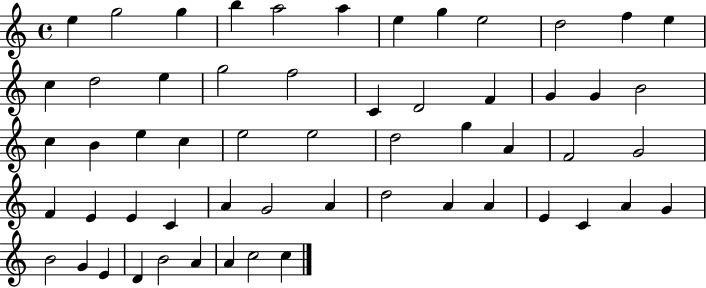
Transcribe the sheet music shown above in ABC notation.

X:1
T:
M:C
L:1/8
K:C
e2 g4 g2 | b2 a4 a2 | e2 g2 e4 | d4 f2 e2 |
c2 d4 e2 | g4 f4 | C2 D4 F2 | G2 G2 B4 |
c2 B2 e2 c2 | e4 e4 | d4 g2 A2 | F4 G4 |
F2 E2 E2 C2 | A2 G4 A2 | d4 A2 A2 | E2 C2 A2 G2 |
B4 G2 E2 | D2 B4 A2 | A2 c4 c2 |]